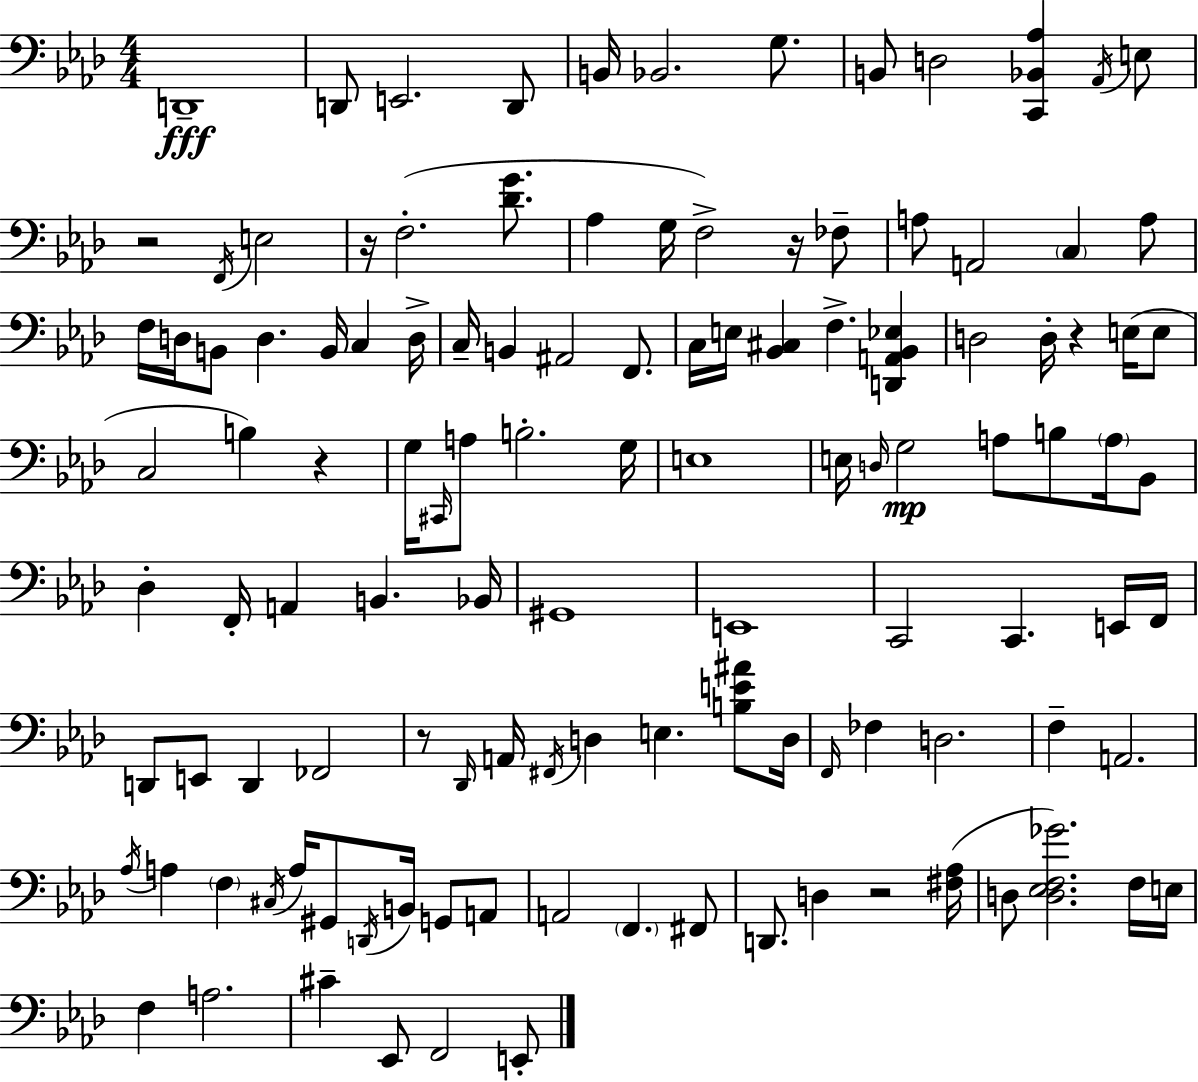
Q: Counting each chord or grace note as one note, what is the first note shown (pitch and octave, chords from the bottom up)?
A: D2